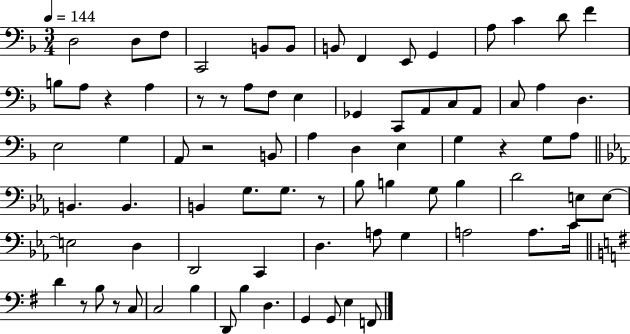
D3/h D3/e F3/e C2/h B2/e B2/e B2/e F2/q E2/e G2/q A3/e C4/q D4/e F4/q B3/e A3/e R/q A3/q R/e R/e A3/e F3/e E3/q Gb2/q C2/e A2/e C3/e A2/e C3/e A3/q D3/q. E3/h G3/q A2/e R/h B2/e A3/q D3/q E3/q G3/q R/q G3/e A3/e B2/q. B2/q. B2/q G3/e. G3/e. R/e Bb3/e B3/q G3/e B3/q D4/h E3/e E3/e E3/h D3/q D2/h C2/q D3/q. A3/e G3/q A3/h A3/e. C4/s D4/q R/e B3/e R/e C3/e C3/h B3/q D2/e B3/q D3/q. G2/q G2/e E3/q F2/e